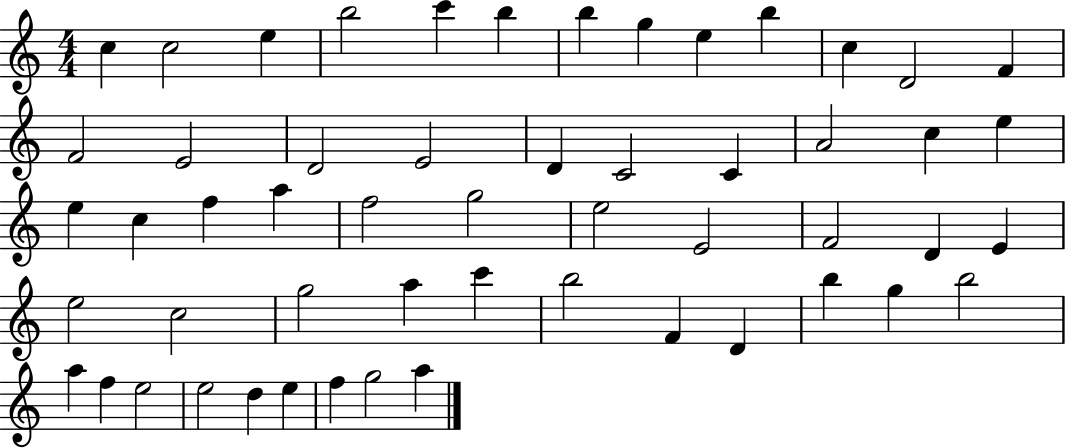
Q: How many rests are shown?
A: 0